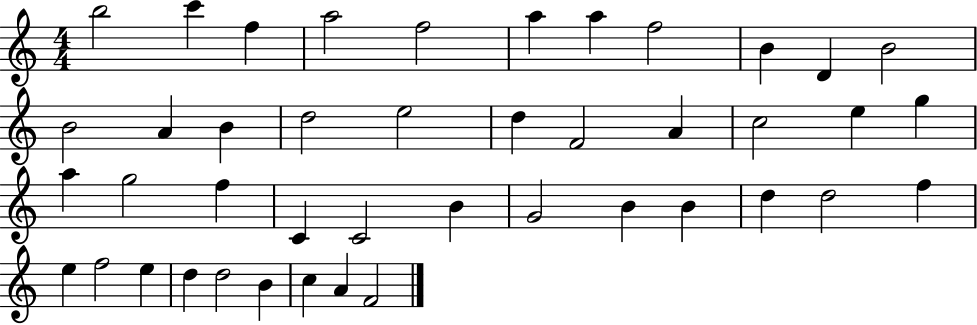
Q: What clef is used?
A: treble